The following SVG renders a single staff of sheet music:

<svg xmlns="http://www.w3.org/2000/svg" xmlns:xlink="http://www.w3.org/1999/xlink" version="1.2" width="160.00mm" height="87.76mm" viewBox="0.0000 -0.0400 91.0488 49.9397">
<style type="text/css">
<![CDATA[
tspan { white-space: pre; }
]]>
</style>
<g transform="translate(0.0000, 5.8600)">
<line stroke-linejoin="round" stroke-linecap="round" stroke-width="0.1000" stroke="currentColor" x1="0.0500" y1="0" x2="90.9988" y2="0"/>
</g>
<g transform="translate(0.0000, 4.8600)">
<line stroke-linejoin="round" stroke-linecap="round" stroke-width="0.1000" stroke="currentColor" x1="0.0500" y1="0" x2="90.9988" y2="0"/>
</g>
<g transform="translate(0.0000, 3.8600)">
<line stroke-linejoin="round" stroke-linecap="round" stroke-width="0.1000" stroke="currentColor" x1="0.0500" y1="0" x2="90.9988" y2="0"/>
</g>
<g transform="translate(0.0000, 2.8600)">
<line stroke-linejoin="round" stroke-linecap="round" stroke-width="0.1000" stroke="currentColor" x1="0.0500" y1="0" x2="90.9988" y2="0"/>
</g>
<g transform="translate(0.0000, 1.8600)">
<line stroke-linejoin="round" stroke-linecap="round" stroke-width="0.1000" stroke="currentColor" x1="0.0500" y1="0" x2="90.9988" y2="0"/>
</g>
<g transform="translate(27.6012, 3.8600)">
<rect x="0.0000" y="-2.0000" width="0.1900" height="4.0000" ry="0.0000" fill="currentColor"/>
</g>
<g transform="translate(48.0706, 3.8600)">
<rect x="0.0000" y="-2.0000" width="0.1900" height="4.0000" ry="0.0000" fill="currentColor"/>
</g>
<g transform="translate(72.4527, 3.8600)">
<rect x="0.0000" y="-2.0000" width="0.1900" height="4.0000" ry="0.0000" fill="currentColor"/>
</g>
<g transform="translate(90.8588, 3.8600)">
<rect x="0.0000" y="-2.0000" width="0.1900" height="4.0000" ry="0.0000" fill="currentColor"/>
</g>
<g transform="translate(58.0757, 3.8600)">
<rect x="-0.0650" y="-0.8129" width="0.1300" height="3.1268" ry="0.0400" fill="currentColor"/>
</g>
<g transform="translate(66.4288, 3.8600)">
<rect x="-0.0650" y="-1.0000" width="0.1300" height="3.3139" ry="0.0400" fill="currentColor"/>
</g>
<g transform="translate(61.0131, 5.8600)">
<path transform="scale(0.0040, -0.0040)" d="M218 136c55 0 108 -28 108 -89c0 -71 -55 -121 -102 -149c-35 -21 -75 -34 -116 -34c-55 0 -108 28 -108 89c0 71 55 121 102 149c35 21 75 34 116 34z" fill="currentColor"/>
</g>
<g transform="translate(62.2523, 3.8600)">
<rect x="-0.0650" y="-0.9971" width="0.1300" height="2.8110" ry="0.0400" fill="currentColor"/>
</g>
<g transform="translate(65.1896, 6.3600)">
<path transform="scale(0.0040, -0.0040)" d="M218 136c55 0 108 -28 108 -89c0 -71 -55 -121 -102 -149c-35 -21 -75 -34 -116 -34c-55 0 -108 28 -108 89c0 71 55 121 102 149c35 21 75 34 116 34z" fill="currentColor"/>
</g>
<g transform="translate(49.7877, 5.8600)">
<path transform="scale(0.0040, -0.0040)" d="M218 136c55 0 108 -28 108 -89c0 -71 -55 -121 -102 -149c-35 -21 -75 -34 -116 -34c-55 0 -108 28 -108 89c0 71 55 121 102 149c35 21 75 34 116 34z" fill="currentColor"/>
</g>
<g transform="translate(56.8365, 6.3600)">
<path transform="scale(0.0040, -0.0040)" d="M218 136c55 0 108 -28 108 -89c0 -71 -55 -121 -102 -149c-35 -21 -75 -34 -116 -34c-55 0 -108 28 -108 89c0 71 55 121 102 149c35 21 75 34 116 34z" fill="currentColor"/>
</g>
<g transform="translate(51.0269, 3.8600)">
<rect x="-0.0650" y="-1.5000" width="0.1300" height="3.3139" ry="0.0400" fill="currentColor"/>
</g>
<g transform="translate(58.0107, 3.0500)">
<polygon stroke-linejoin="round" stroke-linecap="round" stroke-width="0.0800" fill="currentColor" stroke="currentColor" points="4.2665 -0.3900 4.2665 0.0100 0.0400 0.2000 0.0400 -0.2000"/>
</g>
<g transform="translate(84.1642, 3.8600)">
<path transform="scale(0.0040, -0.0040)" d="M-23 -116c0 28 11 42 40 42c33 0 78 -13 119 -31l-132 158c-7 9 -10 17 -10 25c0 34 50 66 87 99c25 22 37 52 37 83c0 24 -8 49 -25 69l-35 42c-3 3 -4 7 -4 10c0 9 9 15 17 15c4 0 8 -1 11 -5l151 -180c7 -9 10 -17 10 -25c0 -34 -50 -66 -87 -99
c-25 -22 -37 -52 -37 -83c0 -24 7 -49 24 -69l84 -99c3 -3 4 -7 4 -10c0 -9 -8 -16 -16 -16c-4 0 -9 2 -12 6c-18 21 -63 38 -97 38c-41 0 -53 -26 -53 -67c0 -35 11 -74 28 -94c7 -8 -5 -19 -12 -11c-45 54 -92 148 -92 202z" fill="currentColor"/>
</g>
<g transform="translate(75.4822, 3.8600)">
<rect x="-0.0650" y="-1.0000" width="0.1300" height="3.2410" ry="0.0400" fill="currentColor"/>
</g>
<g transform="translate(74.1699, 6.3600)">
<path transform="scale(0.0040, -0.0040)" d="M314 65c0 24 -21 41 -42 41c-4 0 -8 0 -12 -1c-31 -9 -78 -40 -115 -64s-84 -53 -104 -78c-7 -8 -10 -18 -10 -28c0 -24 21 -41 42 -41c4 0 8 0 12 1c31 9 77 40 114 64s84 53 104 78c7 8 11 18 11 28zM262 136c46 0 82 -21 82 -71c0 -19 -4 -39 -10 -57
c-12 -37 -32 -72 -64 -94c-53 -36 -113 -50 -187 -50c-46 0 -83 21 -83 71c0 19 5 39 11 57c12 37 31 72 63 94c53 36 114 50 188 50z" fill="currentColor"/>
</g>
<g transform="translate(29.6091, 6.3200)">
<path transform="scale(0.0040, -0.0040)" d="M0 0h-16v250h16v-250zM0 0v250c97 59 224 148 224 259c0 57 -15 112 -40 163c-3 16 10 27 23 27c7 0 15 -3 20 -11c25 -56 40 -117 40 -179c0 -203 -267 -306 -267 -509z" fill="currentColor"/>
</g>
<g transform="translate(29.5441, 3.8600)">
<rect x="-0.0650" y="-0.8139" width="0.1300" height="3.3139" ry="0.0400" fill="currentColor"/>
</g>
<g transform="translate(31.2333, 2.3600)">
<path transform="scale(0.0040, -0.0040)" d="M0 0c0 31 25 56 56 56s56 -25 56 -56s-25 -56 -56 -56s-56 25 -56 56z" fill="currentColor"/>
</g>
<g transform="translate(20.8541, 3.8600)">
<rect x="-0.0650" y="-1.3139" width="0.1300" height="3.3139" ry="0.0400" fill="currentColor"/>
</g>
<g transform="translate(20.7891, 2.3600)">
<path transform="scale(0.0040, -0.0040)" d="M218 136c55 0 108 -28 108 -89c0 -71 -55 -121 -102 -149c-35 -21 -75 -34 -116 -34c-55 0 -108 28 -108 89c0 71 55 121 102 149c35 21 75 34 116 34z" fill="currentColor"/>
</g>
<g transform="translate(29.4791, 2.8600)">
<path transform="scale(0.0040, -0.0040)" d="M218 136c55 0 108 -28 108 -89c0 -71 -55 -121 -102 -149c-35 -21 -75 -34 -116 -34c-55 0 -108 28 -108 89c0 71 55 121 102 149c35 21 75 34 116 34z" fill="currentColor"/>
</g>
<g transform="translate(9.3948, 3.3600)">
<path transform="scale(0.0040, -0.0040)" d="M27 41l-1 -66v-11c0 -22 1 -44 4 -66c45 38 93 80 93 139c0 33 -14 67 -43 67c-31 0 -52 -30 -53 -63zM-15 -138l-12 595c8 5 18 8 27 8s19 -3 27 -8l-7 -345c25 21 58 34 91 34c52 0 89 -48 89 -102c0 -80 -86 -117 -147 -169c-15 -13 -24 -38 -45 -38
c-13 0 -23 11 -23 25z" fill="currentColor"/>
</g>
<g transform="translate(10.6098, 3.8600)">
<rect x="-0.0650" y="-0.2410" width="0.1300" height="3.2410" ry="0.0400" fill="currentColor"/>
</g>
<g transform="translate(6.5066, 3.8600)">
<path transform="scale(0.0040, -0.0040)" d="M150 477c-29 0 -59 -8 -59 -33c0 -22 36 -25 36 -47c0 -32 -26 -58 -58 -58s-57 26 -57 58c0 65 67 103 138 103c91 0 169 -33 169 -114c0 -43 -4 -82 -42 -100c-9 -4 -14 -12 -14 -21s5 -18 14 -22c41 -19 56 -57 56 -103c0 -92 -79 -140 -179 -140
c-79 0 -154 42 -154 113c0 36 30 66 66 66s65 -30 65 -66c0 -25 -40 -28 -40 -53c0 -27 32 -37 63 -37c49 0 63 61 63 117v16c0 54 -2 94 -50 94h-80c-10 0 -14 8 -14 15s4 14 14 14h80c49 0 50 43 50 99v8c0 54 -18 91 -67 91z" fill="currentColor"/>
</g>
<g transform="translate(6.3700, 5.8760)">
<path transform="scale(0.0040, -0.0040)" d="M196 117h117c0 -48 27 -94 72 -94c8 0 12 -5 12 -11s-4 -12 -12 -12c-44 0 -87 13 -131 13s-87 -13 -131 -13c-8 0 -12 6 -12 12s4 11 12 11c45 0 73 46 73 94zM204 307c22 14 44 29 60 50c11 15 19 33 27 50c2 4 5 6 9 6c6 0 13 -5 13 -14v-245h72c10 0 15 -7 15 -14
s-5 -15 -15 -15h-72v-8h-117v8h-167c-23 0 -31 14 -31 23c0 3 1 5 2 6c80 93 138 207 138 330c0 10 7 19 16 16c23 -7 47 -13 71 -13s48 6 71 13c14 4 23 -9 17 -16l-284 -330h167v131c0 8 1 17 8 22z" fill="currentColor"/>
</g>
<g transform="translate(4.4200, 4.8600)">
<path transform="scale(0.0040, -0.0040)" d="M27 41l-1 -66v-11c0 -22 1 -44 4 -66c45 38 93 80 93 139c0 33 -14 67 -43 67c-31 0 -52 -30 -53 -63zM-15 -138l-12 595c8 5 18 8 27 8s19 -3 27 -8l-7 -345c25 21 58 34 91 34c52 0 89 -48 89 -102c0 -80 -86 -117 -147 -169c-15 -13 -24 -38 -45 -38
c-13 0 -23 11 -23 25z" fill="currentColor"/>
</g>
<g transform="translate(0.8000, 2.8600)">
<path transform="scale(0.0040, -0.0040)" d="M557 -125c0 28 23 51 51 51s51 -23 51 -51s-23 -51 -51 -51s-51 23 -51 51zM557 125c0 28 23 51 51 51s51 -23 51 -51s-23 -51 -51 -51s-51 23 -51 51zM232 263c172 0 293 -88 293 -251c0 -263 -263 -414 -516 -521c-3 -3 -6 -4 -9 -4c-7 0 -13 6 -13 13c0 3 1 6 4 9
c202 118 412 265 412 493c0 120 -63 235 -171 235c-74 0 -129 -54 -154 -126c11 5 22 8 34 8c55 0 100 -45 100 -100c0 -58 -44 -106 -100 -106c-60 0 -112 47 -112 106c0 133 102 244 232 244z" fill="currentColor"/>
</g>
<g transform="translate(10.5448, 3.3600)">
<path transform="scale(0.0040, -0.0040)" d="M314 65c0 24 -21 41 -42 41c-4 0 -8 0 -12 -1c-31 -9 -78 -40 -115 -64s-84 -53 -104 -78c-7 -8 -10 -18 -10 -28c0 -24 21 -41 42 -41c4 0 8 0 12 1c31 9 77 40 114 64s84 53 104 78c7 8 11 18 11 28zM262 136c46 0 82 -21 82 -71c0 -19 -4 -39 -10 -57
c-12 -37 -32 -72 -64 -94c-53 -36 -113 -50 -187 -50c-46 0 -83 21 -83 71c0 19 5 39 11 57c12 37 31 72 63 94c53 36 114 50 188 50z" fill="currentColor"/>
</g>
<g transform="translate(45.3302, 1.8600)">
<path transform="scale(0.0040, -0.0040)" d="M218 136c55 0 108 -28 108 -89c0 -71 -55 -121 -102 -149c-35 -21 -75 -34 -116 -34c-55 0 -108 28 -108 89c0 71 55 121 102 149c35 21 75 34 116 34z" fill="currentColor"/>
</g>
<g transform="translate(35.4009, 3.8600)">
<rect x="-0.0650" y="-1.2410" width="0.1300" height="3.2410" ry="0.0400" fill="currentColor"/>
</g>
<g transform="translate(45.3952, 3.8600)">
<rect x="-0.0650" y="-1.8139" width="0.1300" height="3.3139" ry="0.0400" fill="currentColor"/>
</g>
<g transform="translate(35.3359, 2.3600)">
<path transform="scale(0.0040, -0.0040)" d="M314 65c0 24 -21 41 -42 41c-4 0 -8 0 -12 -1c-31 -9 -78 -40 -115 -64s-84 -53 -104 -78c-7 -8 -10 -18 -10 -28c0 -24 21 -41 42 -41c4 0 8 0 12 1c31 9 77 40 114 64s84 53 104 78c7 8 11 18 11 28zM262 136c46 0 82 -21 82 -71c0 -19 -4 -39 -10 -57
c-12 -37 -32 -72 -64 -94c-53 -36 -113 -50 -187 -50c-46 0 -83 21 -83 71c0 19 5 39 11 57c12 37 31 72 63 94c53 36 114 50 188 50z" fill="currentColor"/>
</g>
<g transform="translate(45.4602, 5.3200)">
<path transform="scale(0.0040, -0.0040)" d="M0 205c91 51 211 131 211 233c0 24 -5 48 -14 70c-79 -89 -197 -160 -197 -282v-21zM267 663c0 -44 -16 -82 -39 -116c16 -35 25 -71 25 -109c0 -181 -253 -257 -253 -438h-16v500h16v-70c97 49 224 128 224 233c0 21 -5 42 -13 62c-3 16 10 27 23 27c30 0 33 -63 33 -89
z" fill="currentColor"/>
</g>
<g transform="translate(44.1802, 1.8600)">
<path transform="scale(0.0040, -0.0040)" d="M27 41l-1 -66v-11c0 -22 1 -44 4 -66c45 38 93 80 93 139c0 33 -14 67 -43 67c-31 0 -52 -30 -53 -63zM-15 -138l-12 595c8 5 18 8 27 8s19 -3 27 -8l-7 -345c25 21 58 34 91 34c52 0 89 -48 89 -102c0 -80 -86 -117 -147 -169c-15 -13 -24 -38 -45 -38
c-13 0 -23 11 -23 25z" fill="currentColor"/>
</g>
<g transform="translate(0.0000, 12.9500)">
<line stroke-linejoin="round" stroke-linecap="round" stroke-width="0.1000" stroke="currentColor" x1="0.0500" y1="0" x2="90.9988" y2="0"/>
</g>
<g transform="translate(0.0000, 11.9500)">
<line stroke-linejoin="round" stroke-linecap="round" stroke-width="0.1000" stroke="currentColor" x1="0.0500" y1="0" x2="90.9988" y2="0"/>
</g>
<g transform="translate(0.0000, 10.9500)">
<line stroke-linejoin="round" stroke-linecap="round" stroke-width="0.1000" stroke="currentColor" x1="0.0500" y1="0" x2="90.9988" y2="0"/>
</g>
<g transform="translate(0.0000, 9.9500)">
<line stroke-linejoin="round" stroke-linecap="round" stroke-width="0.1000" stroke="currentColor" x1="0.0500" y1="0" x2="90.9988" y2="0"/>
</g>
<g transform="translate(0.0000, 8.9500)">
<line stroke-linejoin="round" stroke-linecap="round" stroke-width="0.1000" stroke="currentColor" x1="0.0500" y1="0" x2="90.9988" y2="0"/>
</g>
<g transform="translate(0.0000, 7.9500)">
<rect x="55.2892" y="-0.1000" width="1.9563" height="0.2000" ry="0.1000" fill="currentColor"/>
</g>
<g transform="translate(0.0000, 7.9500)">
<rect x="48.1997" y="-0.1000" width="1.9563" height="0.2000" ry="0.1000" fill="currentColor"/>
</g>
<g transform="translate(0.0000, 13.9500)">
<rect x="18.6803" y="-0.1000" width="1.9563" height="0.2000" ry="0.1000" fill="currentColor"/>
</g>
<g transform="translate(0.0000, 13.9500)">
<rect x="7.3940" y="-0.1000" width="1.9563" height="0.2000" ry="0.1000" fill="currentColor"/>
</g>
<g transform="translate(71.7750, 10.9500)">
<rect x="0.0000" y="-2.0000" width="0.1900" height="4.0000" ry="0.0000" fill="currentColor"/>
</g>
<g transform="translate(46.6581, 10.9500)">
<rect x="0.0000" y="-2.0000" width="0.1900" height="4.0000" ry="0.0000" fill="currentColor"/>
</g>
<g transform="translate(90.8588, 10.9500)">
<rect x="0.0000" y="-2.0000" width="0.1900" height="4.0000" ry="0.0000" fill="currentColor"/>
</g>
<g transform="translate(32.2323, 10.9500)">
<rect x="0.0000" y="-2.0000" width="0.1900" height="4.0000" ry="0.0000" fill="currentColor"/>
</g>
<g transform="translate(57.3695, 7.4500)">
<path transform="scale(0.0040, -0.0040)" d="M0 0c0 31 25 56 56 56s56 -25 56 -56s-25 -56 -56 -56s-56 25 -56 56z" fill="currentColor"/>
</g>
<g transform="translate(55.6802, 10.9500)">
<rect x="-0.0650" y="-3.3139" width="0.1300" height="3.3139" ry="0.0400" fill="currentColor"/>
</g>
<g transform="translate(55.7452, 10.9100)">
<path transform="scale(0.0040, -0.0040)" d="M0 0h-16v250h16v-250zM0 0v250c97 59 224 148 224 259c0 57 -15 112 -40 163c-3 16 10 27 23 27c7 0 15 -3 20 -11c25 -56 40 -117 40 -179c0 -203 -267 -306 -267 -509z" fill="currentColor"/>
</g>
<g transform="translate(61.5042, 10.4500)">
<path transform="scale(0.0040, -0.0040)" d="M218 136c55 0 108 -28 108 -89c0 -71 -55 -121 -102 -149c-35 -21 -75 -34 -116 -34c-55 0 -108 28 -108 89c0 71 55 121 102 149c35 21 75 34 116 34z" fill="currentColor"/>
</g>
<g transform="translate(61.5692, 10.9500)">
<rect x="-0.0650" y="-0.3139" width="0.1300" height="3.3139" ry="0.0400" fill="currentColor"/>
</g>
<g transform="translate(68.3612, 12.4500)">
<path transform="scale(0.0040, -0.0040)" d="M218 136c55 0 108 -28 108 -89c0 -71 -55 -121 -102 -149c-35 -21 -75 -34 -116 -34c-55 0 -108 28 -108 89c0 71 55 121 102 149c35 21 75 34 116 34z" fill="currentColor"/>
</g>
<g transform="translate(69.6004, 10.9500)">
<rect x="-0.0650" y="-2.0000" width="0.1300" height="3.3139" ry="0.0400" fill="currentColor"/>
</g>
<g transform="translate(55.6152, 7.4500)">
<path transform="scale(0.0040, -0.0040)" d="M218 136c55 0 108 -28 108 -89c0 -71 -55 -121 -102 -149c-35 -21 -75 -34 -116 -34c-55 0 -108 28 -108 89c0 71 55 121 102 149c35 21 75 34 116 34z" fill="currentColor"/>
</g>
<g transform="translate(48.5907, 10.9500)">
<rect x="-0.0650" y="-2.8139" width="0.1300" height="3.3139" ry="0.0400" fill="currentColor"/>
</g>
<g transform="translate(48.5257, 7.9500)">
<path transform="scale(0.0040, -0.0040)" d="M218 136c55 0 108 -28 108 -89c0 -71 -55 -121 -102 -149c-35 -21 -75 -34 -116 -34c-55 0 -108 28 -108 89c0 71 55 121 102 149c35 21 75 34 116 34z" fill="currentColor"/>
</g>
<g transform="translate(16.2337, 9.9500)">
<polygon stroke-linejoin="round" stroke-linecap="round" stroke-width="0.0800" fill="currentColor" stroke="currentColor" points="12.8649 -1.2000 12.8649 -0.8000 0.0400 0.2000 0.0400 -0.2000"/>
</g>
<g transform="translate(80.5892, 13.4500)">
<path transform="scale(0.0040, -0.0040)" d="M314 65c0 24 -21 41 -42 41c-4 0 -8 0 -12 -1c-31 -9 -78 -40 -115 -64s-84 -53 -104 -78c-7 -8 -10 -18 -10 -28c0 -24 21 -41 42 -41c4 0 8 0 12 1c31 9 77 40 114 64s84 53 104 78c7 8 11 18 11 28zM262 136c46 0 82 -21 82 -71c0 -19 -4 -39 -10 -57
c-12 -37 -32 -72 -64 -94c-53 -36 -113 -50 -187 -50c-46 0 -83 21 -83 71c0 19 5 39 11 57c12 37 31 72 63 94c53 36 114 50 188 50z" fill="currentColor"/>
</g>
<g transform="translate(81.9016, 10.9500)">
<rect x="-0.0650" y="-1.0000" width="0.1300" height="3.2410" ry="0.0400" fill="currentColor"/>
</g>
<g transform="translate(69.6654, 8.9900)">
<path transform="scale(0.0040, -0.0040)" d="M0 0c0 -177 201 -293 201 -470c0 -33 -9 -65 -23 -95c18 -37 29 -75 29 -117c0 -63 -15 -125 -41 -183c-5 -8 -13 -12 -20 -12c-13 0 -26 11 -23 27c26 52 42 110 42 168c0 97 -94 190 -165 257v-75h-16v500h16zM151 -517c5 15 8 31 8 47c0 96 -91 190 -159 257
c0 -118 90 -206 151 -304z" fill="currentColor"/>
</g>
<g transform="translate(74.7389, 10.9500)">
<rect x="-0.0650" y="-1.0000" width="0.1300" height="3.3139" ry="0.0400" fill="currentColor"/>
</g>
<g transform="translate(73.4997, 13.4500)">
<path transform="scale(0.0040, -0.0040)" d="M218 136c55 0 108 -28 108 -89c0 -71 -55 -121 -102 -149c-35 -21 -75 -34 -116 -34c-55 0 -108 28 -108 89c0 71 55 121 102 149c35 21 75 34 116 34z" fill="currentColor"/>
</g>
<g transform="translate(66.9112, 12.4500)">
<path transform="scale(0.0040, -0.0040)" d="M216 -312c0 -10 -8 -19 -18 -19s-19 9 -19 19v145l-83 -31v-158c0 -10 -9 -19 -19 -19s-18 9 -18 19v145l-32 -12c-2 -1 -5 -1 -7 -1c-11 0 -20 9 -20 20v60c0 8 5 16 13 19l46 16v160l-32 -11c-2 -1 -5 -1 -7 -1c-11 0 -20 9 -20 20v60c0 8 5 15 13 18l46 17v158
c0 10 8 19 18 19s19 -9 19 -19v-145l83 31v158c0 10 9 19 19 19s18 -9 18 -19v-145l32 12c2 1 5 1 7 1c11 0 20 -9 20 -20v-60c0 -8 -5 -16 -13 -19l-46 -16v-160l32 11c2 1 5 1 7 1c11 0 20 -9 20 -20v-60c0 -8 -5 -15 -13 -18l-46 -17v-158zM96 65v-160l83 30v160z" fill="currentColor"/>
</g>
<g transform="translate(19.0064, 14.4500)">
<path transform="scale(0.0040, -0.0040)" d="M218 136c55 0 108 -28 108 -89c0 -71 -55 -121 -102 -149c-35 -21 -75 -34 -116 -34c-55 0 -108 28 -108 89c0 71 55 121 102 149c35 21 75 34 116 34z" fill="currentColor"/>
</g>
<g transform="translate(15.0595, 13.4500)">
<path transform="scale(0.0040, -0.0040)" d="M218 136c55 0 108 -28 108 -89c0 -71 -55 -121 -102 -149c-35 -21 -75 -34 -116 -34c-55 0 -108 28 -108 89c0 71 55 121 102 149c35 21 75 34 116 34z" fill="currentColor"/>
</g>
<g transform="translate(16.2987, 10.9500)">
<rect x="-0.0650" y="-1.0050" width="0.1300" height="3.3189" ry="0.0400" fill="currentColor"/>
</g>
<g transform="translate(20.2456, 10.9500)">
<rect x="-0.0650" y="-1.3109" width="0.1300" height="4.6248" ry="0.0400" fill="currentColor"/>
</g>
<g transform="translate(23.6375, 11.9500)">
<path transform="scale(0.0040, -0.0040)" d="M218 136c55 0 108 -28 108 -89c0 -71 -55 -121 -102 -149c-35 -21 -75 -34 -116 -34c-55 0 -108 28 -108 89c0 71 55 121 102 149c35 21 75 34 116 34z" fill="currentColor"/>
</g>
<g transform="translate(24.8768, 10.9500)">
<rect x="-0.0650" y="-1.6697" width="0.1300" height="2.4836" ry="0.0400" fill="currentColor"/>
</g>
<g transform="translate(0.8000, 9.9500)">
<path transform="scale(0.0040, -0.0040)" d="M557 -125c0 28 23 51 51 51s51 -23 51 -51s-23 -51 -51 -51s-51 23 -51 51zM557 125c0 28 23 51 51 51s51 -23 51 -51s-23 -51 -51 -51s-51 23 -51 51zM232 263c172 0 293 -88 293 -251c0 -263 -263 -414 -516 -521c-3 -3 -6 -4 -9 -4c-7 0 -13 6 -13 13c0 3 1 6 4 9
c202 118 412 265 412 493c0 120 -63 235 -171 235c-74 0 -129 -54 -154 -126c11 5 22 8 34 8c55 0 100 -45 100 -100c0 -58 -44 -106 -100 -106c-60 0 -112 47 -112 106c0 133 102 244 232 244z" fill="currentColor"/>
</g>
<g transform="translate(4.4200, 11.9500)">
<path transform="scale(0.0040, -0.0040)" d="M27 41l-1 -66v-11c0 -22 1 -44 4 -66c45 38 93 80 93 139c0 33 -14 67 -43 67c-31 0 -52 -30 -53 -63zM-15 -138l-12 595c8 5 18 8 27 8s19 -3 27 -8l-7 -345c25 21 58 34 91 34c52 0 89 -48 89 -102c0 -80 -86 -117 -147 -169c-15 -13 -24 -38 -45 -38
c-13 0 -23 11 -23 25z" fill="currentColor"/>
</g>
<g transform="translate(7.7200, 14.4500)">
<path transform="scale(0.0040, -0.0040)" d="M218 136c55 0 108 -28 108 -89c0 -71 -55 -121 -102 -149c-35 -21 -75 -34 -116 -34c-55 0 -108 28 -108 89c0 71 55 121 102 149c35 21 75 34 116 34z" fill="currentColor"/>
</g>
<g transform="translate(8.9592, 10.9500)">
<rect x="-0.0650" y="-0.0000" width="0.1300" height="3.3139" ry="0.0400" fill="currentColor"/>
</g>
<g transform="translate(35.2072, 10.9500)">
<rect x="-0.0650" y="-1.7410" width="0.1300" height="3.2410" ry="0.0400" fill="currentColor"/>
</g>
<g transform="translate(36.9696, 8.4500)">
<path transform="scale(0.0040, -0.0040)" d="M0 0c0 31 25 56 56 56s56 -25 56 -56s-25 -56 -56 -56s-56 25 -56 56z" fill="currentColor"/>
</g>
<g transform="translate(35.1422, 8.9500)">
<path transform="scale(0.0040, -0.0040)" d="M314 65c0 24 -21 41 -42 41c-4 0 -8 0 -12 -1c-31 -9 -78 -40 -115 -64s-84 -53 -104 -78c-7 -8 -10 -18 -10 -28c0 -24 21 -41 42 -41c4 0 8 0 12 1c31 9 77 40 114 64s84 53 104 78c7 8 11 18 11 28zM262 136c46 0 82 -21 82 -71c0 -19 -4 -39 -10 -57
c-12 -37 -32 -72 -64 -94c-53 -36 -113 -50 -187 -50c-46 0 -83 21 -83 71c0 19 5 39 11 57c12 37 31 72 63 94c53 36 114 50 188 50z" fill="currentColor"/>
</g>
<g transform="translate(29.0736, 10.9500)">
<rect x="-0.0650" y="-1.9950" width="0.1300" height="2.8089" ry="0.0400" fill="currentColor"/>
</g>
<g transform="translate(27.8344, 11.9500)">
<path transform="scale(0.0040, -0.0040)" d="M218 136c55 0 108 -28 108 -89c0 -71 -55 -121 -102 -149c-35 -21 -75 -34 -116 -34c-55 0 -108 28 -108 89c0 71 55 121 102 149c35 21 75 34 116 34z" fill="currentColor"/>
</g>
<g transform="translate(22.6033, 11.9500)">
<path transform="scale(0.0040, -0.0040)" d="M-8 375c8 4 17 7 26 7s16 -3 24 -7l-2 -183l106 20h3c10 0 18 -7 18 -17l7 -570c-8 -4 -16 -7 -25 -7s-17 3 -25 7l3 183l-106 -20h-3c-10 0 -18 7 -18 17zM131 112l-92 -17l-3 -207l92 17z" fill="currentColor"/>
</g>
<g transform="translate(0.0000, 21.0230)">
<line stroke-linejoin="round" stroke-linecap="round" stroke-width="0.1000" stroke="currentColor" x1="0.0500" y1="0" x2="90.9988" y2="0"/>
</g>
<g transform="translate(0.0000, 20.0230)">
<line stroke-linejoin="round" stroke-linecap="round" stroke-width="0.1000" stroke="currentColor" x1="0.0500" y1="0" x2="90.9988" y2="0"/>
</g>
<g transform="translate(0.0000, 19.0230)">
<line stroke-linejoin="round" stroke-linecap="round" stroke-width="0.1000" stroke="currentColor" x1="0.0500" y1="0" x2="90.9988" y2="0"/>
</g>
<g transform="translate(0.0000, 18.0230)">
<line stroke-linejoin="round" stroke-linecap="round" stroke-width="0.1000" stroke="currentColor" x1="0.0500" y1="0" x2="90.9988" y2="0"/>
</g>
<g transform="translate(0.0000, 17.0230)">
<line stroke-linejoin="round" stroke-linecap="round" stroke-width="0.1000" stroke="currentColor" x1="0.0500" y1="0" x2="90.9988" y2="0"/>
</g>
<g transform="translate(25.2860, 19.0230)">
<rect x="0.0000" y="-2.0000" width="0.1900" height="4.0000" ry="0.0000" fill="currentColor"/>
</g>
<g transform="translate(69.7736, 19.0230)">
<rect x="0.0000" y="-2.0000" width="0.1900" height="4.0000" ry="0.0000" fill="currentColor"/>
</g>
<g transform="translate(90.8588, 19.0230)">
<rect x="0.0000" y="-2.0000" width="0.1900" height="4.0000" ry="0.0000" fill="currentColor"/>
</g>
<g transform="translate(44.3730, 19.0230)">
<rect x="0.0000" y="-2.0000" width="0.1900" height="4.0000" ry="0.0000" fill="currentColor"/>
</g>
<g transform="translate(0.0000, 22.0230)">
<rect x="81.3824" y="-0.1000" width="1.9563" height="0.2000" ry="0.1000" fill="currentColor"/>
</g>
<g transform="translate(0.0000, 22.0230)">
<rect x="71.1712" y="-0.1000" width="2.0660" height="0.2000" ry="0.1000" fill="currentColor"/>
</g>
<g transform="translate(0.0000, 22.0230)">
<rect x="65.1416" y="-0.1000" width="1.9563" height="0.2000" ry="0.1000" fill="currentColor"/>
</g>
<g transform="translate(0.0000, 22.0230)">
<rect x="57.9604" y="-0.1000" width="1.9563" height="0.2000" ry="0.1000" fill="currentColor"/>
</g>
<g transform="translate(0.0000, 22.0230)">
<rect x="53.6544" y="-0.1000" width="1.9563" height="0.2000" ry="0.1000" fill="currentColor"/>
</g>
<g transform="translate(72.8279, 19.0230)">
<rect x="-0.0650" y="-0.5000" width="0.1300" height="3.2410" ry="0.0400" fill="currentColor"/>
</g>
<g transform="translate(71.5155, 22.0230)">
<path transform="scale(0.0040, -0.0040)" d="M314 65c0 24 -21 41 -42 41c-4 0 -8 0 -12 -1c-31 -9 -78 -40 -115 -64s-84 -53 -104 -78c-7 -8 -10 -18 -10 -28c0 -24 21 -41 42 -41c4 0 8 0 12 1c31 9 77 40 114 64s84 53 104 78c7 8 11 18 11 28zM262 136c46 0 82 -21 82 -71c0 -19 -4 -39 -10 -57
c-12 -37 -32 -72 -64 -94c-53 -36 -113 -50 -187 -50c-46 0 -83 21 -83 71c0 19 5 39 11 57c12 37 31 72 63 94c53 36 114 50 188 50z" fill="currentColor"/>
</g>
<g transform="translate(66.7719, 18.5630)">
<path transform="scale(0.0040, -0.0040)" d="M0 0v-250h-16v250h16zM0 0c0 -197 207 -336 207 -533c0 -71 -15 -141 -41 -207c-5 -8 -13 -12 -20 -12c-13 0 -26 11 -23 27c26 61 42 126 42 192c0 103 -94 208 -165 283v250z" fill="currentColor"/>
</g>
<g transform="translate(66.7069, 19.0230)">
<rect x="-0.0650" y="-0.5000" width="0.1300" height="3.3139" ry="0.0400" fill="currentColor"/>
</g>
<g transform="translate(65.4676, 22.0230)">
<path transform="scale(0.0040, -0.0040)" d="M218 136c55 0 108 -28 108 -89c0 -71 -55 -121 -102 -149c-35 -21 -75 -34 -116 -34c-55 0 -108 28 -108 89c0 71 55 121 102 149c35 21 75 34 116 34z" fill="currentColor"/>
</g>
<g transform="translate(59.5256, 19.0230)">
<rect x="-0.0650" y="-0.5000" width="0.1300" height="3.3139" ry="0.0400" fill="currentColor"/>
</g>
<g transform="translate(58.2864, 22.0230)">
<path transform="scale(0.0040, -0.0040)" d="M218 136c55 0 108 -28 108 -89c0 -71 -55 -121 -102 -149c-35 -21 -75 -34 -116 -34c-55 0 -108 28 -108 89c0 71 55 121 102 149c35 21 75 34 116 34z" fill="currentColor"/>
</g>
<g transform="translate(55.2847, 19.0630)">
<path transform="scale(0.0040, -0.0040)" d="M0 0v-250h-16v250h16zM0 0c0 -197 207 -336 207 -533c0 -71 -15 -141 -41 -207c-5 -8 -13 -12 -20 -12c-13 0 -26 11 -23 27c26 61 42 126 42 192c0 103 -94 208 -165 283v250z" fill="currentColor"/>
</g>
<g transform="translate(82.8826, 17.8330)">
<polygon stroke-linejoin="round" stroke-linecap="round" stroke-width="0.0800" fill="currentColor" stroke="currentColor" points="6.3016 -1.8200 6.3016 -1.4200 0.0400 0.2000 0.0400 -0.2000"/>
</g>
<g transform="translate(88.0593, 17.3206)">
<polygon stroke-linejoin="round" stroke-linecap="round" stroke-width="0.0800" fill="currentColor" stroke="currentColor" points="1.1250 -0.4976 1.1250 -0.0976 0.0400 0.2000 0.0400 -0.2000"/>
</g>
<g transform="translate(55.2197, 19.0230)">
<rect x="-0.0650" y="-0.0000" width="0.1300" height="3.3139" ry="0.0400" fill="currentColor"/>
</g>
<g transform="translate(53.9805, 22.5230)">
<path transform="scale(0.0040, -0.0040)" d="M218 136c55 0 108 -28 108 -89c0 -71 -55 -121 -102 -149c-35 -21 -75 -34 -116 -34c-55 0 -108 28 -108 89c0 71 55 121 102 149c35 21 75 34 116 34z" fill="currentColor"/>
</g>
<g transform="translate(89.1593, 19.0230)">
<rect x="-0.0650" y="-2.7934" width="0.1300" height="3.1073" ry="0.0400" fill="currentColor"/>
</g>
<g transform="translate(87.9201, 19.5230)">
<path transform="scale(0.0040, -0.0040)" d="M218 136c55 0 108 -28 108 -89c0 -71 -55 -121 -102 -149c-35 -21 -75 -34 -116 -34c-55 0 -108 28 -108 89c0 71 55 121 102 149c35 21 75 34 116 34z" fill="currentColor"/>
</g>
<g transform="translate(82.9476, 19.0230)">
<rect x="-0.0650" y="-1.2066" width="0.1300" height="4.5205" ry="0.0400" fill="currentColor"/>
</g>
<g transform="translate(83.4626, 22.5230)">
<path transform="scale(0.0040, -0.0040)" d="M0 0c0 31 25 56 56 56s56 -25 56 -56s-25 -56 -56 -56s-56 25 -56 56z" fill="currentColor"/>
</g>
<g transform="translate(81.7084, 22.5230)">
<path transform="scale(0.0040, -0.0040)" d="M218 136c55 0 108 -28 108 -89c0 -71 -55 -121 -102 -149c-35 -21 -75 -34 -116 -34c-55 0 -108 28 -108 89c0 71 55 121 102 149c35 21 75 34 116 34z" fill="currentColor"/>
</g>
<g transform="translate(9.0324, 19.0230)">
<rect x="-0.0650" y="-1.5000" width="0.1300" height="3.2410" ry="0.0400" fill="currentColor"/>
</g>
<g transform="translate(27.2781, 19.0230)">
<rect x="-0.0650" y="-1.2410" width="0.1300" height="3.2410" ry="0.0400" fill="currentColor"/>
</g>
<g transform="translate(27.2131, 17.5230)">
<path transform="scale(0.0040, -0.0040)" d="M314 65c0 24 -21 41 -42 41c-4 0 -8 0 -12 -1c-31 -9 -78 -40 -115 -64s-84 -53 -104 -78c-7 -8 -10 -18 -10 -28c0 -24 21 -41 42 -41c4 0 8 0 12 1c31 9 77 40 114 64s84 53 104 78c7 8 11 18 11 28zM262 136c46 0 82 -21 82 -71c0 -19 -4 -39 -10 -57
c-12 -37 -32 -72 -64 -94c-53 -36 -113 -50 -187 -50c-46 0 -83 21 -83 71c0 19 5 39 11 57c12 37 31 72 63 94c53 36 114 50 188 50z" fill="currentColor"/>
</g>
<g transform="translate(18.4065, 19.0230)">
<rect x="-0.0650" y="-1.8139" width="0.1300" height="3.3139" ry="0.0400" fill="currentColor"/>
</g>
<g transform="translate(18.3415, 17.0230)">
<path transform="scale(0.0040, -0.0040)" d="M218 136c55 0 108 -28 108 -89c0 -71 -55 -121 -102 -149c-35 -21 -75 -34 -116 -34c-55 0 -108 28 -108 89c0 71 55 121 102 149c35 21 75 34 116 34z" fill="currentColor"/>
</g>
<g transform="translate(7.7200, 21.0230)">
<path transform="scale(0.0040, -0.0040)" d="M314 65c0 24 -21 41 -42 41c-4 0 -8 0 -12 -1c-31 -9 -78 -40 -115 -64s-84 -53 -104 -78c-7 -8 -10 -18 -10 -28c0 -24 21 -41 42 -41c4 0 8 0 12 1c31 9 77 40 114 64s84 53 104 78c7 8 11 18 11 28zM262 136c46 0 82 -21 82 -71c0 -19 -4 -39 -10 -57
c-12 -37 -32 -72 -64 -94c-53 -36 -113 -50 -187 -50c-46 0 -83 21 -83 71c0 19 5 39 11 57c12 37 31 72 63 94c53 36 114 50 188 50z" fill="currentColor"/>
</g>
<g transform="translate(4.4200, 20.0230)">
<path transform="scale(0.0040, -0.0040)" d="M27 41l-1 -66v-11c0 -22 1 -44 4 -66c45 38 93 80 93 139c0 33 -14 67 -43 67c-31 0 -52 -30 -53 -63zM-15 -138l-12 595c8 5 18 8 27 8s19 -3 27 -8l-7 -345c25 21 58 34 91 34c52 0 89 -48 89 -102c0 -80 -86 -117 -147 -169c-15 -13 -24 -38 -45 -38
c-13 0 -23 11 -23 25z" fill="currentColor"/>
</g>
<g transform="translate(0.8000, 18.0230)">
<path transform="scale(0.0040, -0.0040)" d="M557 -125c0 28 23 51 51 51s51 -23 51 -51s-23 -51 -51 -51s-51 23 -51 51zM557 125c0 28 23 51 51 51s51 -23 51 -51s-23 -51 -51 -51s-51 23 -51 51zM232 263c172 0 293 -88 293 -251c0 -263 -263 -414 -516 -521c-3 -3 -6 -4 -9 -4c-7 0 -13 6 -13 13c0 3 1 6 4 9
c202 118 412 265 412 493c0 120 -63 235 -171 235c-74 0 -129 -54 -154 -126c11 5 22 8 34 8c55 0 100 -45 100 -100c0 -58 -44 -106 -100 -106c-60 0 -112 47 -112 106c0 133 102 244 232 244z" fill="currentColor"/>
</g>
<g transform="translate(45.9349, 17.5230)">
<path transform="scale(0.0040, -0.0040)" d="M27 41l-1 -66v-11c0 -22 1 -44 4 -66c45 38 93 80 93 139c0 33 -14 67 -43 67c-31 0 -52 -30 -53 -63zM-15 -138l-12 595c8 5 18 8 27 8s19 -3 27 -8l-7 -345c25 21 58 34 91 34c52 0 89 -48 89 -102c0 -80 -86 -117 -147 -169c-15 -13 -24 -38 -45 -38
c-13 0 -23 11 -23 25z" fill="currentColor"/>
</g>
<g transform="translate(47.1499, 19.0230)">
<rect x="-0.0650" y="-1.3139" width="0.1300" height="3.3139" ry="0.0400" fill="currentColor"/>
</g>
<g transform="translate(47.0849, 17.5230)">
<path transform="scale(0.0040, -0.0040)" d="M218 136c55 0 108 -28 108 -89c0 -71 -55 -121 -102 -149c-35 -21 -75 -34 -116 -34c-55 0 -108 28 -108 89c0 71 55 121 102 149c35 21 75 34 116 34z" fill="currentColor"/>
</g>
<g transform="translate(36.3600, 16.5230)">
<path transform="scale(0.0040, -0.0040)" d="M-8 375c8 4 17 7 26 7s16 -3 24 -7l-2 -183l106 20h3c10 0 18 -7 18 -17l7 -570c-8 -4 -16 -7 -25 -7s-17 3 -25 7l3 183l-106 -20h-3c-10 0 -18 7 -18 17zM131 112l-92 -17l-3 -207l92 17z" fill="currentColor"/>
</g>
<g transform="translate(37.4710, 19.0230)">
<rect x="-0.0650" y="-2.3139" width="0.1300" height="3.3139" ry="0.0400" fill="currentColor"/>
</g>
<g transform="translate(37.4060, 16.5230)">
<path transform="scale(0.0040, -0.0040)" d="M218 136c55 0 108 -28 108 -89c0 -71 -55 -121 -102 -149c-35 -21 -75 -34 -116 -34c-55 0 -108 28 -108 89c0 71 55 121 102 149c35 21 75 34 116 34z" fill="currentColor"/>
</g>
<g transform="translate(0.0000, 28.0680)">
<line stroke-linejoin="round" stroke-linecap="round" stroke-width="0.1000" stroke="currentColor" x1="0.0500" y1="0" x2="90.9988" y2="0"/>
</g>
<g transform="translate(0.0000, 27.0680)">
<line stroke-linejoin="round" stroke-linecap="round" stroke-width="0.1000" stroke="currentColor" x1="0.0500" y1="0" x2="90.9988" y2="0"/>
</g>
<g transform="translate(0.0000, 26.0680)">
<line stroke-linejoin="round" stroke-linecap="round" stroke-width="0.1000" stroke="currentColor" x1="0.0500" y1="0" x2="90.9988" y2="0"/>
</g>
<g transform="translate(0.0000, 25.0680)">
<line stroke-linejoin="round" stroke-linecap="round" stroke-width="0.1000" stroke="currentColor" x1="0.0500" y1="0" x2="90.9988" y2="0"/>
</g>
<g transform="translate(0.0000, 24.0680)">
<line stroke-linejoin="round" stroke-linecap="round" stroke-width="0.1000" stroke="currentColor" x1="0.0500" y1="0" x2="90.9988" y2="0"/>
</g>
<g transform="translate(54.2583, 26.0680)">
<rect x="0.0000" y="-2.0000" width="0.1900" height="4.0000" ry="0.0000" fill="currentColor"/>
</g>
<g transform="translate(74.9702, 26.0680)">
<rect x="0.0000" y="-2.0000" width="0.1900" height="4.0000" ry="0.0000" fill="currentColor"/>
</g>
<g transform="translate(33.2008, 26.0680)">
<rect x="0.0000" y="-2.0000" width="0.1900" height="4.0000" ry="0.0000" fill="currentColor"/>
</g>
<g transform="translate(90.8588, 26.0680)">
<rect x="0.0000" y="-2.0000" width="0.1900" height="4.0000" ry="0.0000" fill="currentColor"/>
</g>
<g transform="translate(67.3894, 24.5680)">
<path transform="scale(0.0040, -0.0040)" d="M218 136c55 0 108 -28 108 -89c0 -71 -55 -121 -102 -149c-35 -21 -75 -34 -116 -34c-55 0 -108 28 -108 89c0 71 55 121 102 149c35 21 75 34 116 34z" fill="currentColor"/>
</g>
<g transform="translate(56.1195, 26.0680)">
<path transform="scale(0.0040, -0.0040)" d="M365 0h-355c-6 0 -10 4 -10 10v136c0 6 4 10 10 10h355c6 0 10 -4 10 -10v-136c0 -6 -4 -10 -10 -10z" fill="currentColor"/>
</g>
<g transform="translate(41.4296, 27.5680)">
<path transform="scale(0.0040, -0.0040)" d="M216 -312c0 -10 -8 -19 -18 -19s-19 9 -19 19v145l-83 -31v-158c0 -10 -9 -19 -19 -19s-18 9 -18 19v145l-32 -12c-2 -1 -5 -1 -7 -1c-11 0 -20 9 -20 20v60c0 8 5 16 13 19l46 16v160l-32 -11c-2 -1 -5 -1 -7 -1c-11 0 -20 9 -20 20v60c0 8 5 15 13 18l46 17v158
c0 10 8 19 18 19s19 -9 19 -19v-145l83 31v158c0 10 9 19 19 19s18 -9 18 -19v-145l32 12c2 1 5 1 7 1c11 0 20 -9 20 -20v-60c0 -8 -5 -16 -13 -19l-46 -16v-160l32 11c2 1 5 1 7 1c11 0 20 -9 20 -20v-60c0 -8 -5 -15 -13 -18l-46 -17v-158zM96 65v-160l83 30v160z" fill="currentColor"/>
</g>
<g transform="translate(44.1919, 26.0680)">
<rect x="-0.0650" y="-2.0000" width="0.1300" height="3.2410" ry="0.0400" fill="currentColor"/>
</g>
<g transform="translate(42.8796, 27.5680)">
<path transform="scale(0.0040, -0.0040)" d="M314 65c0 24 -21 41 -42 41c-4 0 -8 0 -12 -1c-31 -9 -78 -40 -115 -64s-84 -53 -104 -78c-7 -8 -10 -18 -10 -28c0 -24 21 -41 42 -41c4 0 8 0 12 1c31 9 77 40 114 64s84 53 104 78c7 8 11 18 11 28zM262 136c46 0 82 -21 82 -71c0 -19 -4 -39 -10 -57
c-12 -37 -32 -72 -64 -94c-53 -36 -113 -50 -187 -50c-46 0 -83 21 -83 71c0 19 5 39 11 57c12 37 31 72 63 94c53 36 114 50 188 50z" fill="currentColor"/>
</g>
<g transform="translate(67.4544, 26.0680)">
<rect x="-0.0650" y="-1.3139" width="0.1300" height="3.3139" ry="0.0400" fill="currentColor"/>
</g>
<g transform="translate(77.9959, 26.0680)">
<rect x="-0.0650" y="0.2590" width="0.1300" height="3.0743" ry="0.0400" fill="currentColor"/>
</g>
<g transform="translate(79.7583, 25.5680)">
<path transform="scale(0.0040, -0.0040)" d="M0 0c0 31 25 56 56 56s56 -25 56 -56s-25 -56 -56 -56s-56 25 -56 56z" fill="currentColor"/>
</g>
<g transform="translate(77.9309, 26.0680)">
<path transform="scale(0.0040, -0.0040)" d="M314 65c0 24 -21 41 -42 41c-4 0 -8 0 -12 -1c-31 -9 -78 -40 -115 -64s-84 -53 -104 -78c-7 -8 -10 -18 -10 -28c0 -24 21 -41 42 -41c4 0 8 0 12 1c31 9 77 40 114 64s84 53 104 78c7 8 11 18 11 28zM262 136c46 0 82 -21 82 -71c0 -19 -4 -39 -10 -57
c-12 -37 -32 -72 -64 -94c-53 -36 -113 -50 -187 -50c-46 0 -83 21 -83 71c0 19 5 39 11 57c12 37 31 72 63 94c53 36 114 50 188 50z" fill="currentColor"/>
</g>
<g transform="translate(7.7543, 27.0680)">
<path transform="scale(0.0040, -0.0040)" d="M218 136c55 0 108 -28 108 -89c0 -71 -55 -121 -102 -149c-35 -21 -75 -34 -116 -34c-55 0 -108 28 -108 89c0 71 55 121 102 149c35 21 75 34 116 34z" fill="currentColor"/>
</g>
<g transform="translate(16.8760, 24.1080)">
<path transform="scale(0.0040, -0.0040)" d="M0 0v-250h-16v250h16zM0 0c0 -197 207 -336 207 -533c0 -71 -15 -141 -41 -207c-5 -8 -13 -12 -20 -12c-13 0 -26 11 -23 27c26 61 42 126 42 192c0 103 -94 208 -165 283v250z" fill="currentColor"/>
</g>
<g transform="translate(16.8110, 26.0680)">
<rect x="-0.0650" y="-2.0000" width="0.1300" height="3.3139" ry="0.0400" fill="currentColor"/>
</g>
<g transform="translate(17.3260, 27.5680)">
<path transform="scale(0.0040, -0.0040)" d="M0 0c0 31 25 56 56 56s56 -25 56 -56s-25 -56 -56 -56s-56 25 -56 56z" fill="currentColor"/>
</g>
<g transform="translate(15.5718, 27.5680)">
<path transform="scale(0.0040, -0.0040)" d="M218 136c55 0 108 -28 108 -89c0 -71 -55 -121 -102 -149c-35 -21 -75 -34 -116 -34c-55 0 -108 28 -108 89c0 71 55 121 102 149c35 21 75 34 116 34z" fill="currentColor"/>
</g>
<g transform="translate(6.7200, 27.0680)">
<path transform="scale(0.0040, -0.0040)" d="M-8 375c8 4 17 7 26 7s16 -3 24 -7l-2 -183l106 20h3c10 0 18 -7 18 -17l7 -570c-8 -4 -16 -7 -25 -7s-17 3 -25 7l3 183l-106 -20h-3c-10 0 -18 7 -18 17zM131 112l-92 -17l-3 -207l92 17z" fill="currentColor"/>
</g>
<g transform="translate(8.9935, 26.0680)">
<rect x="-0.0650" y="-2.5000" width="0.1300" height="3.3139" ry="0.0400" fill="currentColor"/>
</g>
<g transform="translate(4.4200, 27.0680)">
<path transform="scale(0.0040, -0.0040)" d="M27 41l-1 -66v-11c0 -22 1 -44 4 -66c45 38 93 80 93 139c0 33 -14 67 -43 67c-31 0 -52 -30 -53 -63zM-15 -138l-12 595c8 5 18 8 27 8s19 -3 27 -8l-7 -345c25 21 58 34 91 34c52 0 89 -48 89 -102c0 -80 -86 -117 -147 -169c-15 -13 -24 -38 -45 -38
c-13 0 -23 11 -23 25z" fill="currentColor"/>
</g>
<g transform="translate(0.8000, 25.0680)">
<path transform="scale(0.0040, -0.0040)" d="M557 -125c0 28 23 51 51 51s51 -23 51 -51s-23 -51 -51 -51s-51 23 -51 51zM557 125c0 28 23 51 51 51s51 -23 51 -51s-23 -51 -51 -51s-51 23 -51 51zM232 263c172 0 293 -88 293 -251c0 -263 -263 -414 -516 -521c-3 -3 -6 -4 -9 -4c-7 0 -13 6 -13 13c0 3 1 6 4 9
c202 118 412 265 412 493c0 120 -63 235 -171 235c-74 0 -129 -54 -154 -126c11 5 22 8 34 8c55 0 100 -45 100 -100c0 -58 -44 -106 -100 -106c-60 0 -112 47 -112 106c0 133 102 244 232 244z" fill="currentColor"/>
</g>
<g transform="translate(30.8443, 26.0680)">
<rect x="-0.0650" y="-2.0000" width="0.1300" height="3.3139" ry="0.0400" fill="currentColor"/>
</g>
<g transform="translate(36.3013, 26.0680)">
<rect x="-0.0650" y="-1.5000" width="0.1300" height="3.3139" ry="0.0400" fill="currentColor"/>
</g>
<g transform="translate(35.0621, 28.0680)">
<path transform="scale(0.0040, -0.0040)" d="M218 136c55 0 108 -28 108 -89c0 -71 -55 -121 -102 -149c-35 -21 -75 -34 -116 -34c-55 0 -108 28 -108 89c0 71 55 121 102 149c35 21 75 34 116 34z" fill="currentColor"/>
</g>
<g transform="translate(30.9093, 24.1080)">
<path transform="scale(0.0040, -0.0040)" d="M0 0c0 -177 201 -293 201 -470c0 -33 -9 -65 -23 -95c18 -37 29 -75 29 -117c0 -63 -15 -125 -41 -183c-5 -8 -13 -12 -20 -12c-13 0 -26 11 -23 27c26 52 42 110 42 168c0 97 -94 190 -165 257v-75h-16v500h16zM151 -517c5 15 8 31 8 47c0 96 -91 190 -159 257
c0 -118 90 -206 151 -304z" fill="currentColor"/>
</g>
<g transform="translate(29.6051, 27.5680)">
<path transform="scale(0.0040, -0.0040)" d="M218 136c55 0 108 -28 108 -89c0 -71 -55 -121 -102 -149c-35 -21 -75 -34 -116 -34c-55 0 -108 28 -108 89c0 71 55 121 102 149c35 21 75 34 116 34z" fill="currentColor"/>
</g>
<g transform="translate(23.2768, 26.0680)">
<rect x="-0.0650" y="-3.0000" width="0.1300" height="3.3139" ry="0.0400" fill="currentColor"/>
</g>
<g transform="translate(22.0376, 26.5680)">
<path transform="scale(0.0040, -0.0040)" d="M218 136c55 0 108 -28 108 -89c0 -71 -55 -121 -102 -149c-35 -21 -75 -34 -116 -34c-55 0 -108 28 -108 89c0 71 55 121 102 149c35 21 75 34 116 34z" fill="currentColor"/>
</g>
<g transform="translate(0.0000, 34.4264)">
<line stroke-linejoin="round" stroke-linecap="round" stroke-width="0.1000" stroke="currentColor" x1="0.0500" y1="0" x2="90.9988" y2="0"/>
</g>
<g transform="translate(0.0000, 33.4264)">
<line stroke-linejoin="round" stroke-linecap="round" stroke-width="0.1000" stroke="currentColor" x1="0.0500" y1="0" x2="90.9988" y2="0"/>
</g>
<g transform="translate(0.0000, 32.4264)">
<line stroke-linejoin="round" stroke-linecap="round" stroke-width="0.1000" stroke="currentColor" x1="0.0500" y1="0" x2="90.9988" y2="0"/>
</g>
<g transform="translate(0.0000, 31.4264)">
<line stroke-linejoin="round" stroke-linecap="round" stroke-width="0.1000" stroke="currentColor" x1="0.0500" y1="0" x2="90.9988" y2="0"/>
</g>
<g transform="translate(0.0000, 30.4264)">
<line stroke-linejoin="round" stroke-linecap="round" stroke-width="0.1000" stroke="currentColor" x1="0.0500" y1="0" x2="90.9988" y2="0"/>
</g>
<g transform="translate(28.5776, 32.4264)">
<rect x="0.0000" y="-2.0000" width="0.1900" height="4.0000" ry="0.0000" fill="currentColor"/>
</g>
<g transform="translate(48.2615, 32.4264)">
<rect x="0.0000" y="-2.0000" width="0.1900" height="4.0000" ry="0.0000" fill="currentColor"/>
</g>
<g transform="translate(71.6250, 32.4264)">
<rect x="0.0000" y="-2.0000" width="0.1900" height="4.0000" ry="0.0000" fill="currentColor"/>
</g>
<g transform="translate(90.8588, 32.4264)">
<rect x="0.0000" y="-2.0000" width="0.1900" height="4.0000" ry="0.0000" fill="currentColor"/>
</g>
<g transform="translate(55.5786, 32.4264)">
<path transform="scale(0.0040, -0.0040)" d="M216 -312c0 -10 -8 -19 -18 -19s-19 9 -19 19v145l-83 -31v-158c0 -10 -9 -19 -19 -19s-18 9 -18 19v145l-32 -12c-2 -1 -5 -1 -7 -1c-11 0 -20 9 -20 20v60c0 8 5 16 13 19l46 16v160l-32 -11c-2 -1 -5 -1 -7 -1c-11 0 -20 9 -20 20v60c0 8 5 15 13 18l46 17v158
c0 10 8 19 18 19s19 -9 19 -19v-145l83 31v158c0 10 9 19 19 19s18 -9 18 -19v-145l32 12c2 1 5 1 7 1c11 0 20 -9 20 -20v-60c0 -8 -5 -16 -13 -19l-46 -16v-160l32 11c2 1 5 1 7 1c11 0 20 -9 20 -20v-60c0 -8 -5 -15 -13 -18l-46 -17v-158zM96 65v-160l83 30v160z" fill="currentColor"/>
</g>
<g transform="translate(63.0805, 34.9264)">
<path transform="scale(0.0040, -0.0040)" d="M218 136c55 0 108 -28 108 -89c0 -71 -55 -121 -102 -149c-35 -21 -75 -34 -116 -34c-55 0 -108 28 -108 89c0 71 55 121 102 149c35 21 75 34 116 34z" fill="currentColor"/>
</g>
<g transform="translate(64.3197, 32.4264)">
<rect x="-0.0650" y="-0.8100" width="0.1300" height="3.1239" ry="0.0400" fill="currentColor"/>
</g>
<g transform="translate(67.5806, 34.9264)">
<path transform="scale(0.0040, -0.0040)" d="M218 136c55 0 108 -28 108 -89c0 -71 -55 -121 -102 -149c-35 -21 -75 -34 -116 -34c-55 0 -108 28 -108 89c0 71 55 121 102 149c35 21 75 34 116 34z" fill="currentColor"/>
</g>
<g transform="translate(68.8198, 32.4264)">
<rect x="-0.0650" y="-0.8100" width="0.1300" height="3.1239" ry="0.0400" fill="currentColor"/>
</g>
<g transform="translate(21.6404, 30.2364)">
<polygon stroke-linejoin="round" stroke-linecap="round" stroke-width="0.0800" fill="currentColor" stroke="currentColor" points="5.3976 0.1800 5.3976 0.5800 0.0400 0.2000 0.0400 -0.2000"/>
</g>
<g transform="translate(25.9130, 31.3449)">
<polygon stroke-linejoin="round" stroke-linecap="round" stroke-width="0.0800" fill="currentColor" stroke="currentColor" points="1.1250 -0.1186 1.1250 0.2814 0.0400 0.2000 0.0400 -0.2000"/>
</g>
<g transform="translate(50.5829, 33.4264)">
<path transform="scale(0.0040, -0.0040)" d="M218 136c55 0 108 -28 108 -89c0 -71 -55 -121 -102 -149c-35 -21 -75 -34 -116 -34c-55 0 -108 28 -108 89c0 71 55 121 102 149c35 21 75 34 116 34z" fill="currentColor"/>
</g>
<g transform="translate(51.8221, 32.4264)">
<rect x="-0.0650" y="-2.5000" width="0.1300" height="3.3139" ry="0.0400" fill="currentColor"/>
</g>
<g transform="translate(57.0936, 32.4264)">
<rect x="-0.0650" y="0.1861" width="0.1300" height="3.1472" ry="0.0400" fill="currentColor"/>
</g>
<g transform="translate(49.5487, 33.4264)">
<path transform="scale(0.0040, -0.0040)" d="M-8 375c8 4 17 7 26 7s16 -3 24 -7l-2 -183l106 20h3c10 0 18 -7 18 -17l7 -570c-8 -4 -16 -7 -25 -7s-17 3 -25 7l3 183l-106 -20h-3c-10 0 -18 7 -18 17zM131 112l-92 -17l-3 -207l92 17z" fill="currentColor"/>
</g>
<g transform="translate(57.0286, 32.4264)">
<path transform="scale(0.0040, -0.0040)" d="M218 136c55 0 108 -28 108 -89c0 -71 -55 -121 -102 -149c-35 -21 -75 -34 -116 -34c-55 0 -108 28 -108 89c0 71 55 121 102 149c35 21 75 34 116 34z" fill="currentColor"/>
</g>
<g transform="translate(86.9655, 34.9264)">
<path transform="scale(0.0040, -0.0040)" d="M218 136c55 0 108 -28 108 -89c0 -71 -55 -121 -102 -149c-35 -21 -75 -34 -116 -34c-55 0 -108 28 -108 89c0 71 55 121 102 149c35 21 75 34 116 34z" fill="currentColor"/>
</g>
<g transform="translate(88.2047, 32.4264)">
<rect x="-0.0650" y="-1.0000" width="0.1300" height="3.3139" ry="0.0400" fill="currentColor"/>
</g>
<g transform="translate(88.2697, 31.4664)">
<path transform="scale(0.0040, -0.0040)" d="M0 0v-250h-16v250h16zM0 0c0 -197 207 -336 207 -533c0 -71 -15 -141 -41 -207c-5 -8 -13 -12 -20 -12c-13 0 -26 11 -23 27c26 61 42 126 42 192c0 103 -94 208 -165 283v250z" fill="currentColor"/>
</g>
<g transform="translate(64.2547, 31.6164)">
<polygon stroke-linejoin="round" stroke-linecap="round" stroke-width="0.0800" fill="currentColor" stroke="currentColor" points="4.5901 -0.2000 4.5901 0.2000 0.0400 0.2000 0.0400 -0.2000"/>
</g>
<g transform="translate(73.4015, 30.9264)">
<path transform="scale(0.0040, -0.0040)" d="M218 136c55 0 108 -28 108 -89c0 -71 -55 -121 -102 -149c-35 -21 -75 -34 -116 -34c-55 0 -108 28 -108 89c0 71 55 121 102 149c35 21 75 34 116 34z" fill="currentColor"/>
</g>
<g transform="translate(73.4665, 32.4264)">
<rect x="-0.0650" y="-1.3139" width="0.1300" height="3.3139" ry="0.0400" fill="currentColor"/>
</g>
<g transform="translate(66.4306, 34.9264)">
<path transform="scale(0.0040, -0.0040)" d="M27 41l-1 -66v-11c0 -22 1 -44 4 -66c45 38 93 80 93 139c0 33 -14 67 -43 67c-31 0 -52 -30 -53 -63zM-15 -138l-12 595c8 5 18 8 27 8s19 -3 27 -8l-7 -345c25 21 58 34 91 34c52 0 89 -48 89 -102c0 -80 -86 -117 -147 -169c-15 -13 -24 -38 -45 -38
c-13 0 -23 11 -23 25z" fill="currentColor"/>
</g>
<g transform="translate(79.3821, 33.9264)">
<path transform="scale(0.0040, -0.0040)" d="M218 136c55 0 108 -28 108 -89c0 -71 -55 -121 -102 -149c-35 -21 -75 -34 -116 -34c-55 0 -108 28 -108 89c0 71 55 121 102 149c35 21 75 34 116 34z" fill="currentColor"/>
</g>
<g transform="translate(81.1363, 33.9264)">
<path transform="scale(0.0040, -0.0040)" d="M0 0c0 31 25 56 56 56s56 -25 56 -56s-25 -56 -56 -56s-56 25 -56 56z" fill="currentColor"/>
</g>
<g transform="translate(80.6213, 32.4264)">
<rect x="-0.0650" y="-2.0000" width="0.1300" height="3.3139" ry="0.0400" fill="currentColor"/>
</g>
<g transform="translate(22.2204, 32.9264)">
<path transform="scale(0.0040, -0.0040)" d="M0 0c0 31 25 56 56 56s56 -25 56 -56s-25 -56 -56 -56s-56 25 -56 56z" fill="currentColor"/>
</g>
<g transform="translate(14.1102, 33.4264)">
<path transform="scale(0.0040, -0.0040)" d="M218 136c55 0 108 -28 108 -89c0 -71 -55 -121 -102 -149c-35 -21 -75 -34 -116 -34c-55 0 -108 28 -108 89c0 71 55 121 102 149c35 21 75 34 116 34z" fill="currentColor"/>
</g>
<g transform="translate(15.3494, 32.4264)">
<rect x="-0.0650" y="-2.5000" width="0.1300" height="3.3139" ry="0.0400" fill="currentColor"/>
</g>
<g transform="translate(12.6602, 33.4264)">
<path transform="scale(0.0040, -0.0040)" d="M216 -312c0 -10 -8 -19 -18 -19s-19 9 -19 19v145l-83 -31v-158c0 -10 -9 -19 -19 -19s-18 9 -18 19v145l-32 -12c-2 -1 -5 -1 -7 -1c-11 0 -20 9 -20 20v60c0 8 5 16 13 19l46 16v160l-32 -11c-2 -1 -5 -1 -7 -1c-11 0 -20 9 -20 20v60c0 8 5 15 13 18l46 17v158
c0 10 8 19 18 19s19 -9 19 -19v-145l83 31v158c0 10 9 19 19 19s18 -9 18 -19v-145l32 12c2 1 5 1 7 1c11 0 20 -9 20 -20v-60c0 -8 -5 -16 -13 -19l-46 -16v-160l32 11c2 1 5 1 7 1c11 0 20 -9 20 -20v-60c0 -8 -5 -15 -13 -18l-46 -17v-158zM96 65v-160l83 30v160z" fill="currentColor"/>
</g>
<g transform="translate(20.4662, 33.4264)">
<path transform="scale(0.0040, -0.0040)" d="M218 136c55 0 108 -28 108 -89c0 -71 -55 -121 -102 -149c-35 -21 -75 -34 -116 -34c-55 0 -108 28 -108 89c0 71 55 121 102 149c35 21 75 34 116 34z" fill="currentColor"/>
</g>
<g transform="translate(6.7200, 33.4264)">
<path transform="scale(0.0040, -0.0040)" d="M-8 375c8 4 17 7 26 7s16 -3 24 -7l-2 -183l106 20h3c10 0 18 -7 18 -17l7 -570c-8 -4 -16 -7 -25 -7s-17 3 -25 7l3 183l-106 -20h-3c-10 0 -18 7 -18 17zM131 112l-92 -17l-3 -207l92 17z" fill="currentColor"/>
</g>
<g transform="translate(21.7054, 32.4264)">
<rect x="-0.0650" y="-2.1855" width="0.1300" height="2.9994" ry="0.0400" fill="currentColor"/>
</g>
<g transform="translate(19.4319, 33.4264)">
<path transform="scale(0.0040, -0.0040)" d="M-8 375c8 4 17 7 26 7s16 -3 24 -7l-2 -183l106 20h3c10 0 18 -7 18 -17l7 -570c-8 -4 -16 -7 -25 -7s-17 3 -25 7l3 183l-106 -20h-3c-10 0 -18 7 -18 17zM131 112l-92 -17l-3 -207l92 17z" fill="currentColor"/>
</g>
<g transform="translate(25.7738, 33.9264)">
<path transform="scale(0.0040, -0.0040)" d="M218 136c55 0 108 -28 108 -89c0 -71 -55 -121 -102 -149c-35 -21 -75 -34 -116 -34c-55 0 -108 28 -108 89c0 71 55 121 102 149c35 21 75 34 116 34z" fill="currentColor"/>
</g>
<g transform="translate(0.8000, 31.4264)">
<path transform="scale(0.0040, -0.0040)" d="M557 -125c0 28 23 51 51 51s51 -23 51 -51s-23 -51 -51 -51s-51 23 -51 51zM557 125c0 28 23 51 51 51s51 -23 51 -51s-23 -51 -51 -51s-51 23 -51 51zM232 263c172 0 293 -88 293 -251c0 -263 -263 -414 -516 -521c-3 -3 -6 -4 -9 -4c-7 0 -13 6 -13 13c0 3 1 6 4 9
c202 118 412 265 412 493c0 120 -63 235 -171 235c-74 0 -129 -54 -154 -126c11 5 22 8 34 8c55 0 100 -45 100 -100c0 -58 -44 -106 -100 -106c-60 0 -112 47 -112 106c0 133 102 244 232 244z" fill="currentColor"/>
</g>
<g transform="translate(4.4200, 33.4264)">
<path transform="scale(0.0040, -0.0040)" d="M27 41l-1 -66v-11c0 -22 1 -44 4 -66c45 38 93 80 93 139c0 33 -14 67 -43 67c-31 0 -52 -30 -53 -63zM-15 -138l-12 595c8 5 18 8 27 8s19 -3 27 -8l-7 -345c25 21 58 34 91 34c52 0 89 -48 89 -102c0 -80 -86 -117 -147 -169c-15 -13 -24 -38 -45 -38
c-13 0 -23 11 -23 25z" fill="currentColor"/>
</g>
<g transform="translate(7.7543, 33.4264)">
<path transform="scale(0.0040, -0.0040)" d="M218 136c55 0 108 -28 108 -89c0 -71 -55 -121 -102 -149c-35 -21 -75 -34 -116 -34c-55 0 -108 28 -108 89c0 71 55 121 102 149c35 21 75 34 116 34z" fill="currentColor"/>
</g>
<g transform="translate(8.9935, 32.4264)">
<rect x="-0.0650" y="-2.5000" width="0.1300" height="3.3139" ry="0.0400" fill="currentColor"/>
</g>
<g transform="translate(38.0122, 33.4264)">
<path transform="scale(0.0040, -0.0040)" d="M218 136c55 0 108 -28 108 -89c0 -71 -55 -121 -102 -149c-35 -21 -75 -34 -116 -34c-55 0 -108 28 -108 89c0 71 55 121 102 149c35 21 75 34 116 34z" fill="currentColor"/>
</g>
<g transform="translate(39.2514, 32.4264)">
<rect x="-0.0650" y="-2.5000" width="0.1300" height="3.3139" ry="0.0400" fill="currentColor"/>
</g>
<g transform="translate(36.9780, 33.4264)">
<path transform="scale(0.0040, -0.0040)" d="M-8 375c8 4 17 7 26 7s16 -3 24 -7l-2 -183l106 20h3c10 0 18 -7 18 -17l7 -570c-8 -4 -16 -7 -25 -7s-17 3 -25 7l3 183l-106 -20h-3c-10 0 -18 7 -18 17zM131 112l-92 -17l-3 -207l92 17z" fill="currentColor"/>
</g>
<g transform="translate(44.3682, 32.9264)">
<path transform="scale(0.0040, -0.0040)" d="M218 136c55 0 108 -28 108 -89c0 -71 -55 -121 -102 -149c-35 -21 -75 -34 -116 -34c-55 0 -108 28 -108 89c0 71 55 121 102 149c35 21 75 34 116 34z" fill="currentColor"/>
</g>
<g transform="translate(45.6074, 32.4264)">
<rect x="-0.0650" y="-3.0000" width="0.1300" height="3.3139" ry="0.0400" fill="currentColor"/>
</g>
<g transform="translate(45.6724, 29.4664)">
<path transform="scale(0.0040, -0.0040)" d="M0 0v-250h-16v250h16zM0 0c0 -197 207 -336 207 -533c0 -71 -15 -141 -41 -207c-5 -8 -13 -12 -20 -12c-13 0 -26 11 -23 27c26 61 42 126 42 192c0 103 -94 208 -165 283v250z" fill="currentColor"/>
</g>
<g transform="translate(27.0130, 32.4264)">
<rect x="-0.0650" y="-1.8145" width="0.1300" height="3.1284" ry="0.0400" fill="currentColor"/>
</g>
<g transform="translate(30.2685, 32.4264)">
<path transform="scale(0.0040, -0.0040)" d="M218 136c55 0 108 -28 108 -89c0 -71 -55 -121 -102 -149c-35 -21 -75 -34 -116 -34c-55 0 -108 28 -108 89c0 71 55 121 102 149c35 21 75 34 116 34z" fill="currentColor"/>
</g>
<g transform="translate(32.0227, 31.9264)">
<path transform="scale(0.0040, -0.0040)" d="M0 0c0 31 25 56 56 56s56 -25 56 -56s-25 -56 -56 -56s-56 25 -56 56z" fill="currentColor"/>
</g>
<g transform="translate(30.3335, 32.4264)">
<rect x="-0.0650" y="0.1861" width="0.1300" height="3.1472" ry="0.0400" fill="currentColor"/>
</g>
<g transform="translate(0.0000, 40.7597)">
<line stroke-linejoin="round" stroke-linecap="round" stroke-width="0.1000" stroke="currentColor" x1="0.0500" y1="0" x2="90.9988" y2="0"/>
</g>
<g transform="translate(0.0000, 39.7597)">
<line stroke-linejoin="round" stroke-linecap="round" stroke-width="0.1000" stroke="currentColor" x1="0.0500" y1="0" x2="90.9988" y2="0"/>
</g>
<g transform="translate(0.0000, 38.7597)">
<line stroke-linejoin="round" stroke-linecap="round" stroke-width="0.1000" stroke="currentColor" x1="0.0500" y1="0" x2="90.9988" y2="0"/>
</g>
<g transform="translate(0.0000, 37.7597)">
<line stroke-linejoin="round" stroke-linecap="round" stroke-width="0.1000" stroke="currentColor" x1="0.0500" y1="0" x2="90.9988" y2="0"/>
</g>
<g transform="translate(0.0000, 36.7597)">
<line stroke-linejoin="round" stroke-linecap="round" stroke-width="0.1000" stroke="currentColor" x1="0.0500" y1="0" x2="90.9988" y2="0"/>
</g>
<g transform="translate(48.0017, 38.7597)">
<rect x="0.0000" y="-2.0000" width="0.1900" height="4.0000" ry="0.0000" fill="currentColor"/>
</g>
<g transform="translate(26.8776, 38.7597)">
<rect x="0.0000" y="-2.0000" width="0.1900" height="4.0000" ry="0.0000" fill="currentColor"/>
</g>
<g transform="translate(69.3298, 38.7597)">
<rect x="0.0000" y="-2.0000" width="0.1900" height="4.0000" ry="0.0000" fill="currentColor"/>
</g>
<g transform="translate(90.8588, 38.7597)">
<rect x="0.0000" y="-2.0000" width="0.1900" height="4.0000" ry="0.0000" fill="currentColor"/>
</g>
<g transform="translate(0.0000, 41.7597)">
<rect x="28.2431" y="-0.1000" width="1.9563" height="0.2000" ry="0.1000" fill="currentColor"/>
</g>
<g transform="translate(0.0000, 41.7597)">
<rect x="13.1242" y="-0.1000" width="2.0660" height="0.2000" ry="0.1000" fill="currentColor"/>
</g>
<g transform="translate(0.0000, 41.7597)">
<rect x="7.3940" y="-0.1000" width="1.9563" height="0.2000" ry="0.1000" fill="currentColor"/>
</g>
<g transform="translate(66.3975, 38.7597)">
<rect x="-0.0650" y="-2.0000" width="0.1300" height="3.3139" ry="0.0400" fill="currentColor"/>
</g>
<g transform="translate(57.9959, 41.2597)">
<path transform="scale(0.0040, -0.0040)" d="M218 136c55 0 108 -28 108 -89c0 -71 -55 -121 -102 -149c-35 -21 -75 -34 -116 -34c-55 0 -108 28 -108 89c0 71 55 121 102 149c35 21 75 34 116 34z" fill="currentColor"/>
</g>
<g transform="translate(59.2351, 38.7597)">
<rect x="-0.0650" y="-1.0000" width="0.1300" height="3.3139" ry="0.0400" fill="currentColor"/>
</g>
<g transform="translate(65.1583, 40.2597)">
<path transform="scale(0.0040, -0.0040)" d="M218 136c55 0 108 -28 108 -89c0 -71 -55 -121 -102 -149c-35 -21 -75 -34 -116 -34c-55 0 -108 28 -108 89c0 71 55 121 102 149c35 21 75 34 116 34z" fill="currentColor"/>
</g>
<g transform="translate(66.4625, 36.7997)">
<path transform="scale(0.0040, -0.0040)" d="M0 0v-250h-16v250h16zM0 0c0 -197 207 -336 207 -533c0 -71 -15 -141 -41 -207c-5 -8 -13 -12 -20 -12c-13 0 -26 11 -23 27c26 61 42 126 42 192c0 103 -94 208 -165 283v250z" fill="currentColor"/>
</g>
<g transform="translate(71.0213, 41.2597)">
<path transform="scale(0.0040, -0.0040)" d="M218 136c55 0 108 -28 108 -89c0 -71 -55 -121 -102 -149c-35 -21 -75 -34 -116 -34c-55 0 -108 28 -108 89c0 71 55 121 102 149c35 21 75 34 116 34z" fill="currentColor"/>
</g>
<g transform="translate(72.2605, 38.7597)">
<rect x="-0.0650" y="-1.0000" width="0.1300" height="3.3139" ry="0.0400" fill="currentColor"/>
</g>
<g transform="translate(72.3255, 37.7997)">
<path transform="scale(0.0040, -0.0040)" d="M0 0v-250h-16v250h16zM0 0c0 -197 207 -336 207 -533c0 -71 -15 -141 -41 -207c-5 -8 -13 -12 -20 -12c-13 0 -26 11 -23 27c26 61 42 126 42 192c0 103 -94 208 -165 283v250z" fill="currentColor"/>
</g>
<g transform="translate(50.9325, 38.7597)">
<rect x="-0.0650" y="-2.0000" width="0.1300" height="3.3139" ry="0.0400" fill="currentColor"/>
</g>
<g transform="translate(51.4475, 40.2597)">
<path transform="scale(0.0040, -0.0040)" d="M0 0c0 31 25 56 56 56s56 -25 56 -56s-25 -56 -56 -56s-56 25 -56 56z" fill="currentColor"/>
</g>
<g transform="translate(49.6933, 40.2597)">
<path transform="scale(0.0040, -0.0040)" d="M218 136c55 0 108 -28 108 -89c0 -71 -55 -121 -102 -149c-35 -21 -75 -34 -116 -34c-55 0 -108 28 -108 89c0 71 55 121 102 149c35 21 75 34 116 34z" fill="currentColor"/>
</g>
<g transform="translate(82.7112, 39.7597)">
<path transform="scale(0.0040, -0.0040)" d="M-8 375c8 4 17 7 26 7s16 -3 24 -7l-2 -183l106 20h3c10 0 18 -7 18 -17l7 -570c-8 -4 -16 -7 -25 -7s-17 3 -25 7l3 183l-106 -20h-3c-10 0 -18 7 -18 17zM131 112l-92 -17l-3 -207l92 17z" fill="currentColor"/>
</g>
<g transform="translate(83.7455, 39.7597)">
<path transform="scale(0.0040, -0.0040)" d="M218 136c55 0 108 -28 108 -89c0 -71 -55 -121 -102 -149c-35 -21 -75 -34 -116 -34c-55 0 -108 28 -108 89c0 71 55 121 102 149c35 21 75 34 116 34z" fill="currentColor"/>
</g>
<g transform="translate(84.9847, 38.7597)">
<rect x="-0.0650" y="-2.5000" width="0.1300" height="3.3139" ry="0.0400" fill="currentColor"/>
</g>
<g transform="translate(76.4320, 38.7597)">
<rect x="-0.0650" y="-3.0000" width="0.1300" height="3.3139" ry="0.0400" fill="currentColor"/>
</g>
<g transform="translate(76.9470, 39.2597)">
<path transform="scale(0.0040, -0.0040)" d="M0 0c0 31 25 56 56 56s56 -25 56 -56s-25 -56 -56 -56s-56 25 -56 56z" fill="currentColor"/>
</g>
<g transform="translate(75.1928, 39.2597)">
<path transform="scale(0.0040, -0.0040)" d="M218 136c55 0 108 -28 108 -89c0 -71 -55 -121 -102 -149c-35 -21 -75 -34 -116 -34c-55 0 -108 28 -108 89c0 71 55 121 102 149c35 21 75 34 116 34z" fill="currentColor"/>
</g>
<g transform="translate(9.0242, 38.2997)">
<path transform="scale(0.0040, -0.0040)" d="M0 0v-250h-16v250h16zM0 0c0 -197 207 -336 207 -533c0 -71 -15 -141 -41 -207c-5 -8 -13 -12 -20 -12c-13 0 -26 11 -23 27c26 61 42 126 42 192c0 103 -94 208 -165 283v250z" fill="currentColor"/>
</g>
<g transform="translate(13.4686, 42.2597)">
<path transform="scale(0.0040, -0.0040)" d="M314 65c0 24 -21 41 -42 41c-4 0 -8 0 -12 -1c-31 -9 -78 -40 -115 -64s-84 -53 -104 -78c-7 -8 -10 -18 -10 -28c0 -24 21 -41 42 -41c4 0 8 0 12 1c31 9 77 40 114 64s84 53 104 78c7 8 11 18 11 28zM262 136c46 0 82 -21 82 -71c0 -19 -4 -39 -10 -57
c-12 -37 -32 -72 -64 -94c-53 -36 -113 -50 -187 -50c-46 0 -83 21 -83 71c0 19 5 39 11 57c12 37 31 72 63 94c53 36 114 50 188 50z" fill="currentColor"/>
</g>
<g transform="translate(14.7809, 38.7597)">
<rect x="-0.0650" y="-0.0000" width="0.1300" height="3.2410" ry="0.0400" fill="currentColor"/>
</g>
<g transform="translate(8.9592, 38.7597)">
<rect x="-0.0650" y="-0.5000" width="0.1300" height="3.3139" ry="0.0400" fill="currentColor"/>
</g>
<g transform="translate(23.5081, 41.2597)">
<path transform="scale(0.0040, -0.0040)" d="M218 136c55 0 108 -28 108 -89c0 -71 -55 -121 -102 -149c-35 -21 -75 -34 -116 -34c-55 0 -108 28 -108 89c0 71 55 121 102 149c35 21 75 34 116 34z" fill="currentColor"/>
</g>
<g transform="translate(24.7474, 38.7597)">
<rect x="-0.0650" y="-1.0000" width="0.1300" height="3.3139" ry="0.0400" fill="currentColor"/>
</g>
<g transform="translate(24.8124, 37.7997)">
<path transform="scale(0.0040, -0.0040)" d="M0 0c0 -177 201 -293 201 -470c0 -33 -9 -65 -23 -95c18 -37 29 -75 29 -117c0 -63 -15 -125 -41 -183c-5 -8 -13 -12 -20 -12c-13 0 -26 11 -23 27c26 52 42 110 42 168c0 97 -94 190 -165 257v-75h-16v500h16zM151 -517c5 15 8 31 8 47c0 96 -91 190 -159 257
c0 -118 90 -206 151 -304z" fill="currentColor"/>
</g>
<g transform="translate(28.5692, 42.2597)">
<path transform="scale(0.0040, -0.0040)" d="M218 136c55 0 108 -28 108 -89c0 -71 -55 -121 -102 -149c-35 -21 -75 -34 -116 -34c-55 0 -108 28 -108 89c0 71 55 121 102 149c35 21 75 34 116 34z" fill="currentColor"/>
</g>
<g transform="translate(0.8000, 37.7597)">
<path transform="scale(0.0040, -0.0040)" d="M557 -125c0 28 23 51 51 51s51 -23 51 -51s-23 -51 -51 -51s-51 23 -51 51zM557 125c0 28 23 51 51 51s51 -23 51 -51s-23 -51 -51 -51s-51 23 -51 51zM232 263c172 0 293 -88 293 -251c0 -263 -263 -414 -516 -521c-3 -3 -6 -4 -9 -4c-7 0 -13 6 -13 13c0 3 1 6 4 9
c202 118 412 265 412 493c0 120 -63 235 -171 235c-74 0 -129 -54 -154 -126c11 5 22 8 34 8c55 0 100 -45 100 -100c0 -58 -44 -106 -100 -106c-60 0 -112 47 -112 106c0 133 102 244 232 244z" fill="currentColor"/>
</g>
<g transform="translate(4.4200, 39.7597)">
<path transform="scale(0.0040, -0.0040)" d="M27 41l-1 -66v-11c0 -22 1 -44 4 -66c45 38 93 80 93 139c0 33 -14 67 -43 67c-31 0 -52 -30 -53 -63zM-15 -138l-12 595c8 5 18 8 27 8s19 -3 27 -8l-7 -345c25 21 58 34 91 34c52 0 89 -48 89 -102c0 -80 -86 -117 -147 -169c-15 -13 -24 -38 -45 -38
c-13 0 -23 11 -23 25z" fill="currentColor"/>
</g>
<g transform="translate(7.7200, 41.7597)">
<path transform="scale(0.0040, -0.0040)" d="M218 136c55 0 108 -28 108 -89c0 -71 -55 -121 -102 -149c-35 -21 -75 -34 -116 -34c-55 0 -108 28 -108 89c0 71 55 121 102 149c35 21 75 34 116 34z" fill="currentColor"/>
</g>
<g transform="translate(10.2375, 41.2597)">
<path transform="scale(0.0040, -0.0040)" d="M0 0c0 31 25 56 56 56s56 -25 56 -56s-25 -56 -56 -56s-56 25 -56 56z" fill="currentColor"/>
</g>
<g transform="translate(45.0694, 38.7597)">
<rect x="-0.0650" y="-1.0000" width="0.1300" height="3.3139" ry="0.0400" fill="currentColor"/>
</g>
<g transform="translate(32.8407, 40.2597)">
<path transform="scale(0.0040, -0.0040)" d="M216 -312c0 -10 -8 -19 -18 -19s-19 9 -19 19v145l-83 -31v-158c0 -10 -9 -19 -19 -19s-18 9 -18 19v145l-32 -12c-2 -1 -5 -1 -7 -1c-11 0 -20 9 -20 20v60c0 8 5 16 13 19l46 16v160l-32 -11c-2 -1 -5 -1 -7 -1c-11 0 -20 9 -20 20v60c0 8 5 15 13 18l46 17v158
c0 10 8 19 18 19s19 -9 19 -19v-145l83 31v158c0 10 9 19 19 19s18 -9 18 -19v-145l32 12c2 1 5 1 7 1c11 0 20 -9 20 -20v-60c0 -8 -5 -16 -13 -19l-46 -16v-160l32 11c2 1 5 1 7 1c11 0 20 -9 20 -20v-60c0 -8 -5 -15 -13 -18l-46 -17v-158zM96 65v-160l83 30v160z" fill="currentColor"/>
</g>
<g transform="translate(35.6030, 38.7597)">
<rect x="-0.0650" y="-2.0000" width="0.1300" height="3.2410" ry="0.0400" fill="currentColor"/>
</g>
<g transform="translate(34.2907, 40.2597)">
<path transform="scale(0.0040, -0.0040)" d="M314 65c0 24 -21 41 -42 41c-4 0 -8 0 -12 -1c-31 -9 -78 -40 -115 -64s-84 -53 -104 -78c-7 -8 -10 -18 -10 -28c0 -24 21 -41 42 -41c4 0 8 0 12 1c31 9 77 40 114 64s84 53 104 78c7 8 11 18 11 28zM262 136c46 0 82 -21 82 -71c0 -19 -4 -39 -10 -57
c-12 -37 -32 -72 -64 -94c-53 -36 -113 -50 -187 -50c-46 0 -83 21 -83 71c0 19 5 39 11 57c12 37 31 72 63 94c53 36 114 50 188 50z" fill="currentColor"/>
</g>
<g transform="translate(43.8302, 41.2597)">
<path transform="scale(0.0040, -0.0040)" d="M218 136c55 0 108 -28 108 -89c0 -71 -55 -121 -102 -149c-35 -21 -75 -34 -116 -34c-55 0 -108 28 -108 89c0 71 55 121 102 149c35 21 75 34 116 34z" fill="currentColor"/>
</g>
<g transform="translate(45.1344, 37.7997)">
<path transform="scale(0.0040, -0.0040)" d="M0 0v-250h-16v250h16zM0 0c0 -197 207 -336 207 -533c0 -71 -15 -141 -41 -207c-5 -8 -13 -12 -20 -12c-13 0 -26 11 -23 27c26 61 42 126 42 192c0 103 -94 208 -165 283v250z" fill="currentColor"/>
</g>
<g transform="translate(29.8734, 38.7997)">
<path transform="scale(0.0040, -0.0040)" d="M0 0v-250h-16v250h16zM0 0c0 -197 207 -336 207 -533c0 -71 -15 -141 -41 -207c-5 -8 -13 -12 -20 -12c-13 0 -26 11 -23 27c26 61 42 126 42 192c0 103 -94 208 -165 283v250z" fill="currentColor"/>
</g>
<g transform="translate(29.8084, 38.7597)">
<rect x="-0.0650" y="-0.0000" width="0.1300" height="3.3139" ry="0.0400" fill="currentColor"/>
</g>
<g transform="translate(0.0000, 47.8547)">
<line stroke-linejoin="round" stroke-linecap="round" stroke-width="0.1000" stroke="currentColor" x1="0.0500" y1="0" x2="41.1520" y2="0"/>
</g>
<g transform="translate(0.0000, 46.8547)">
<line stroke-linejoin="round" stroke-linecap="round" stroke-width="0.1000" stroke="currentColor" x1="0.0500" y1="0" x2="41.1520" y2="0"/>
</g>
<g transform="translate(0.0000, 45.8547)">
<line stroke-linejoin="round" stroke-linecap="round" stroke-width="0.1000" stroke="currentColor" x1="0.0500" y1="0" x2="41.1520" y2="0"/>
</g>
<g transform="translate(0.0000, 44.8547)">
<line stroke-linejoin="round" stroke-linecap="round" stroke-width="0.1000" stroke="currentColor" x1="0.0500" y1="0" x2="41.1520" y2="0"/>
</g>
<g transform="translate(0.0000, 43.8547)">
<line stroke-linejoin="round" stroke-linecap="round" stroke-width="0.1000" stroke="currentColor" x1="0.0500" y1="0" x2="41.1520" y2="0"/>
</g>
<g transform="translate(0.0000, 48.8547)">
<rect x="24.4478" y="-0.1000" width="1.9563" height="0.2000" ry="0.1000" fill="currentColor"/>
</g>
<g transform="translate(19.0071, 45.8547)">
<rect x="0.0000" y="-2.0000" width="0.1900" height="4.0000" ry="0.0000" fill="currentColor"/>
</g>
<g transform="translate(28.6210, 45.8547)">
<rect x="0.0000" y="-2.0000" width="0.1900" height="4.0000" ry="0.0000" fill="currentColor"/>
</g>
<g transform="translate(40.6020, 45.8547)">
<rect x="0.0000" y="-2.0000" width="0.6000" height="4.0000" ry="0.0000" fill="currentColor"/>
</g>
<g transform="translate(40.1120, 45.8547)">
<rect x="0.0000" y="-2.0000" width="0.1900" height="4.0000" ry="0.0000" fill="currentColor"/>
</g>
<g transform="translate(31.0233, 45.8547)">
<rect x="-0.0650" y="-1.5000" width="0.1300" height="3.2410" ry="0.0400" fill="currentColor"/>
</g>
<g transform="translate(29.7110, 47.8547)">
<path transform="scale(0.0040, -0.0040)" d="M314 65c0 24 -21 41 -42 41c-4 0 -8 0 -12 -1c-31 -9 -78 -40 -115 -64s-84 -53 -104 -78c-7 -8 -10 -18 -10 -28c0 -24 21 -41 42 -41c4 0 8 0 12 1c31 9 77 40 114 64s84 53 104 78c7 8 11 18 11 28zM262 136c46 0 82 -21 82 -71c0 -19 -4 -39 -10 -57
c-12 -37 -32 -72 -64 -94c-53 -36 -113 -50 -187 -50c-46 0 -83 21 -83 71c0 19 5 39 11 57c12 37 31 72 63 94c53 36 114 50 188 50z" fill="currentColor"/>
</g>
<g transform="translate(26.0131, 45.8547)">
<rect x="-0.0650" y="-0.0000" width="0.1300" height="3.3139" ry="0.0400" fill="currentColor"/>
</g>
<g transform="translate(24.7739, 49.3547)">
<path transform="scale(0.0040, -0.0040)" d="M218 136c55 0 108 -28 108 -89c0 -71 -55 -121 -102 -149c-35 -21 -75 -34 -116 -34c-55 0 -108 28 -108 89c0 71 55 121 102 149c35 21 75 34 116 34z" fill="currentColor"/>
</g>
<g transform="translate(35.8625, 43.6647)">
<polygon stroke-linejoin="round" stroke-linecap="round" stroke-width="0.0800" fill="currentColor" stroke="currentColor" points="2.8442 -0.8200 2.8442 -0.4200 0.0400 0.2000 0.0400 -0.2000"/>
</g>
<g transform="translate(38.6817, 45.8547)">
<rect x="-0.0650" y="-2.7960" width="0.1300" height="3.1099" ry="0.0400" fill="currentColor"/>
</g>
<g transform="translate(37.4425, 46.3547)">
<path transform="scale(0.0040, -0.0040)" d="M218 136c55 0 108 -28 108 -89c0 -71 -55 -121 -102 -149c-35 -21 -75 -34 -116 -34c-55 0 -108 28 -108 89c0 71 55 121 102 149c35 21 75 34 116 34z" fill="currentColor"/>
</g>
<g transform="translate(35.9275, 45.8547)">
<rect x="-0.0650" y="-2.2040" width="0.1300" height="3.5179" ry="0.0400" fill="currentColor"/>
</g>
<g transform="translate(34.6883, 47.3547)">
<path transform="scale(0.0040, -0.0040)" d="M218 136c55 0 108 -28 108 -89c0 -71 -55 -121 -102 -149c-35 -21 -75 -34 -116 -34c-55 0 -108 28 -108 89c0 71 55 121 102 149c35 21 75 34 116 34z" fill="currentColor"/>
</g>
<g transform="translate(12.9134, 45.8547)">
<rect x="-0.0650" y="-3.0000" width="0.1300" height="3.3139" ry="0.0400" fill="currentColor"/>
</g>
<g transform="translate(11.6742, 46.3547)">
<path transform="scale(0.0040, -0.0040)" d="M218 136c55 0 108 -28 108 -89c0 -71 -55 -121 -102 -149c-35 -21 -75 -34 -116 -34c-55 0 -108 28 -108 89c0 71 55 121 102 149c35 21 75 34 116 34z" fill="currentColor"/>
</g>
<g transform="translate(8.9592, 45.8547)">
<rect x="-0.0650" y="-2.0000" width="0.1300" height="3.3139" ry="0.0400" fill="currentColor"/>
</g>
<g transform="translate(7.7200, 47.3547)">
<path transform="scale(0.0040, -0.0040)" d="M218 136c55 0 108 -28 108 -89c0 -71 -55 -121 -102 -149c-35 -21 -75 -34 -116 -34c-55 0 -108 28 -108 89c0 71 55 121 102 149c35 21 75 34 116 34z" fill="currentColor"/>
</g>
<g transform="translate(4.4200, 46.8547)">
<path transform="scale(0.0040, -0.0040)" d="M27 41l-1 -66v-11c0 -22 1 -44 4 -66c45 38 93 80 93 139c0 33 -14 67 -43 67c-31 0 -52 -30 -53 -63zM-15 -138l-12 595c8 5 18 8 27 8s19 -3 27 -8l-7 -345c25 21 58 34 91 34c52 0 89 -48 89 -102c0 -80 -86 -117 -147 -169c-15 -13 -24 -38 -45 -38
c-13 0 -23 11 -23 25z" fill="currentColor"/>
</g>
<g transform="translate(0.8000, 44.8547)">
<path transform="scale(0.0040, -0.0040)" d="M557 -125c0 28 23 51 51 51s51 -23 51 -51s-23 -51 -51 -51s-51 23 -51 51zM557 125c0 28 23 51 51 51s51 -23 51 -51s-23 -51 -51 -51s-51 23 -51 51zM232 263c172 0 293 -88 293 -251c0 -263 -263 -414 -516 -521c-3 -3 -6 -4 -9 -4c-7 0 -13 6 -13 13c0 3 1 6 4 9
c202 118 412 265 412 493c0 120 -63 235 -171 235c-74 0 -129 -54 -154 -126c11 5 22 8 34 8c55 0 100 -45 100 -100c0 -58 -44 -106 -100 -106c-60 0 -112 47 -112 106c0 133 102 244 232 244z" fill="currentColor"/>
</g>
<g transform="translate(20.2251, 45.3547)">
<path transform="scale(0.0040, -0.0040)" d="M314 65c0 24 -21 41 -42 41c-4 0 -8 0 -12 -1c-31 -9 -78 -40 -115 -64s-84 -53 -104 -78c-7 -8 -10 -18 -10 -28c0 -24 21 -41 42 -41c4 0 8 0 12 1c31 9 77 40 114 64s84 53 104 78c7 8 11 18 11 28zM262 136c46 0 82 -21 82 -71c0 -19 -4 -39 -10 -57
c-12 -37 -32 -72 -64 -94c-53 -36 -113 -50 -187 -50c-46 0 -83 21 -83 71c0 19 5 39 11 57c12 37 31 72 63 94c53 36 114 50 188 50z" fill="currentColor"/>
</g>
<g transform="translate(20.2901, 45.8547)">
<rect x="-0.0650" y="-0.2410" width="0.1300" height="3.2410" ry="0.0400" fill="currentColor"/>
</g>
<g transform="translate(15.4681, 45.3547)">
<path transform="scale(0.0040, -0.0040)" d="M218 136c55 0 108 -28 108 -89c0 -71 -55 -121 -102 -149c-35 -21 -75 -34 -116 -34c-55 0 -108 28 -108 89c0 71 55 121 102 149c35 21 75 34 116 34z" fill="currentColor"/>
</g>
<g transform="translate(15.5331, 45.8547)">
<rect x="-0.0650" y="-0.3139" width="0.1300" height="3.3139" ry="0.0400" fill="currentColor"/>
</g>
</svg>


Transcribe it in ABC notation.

X:1
T:
M:3/4
L:1/8
K:F clef=bass
_E,4 G,2 | F,3/2 G,4 _A,/2 | G,,2 F,, G,, F,,2 | F,,4 z2 |
D,,2 F,, D,, =B,, =B,, | A,6 | C2 D3/2 E,2 ^A,,/2 | F,,2 F,,4 |
G,,4 A,2 | G,4 =B,2 | _G,2 D,, E,,2 E,, | E,,4 D,,3/2 C,/2 |
=B,,2 A,,3/2 C,2 A,,/2 | G,,2 ^A,,4 | z4 G,2 | D,6 |
=B,,2 ^B,,2 =B,,3/2 A,,/2 | D,3 =B,,2 C, | =B,,2 ^D,2 F,, _F,, | G,2 A,,3 F,, |
E,,3/2 D,,4 F,,/2 | D,, ^A,,4 F,, | A,,3 F,,2 A,, | F,, C,3 =B,,2 |
A,,2 C,2 E,2 | E,4 D,,2 | G,,4 A,, C, |]